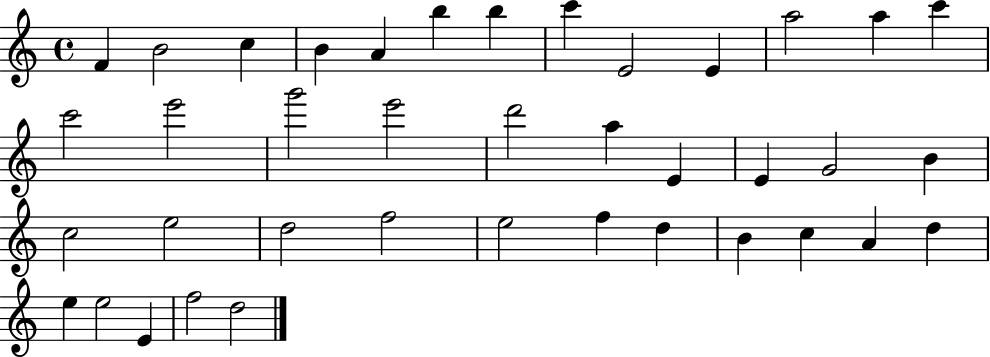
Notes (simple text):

F4/q B4/h C5/q B4/q A4/q B5/q B5/q C6/q E4/h E4/q A5/h A5/q C6/q C6/h E6/h G6/h E6/h D6/h A5/q E4/q E4/q G4/h B4/q C5/h E5/h D5/h F5/h E5/h F5/q D5/q B4/q C5/q A4/q D5/q E5/q E5/h E4/q F5/h D5/h